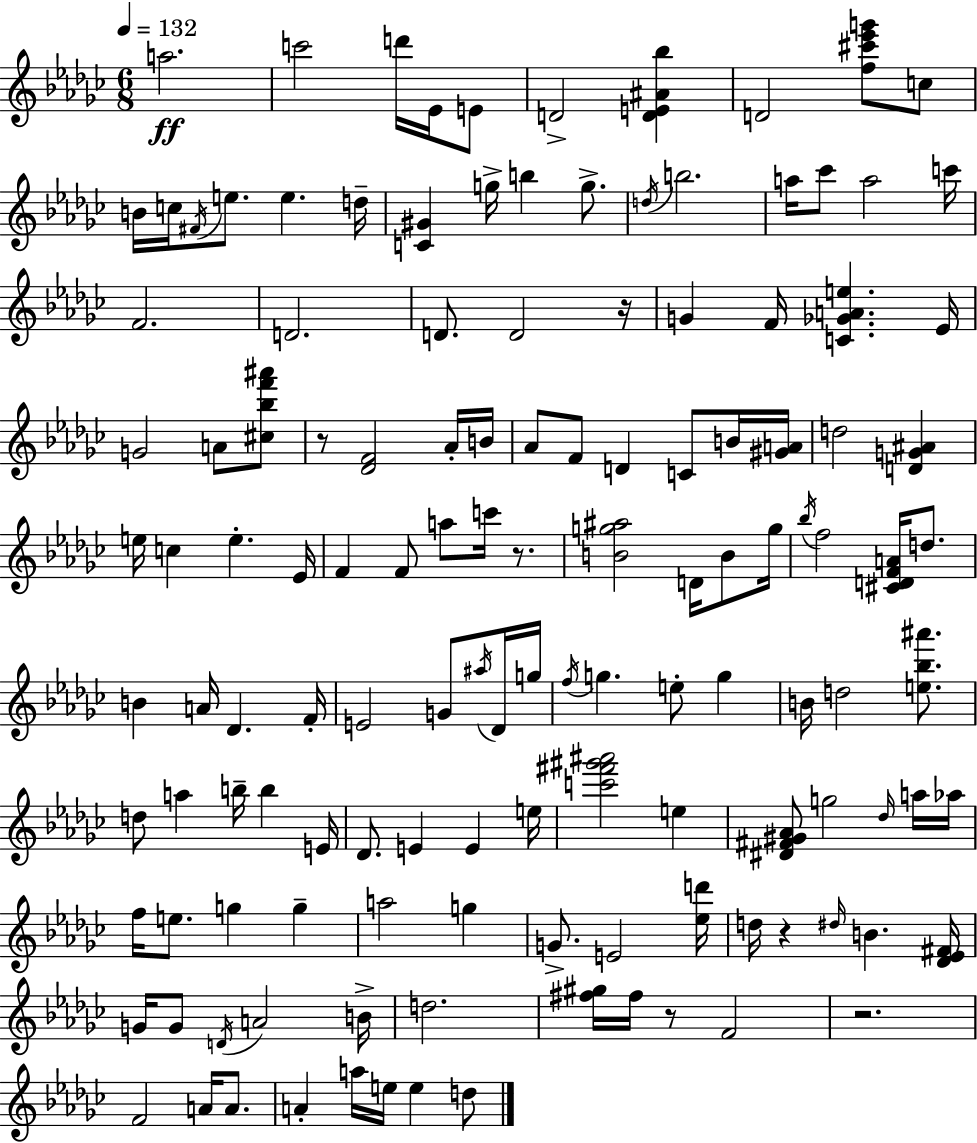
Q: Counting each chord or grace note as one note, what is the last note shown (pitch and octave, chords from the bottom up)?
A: D5